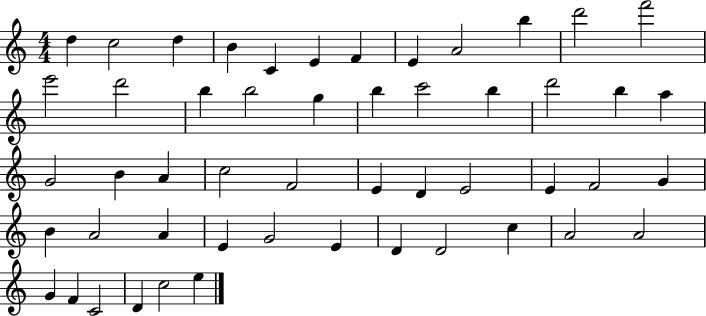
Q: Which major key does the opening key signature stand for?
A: C major